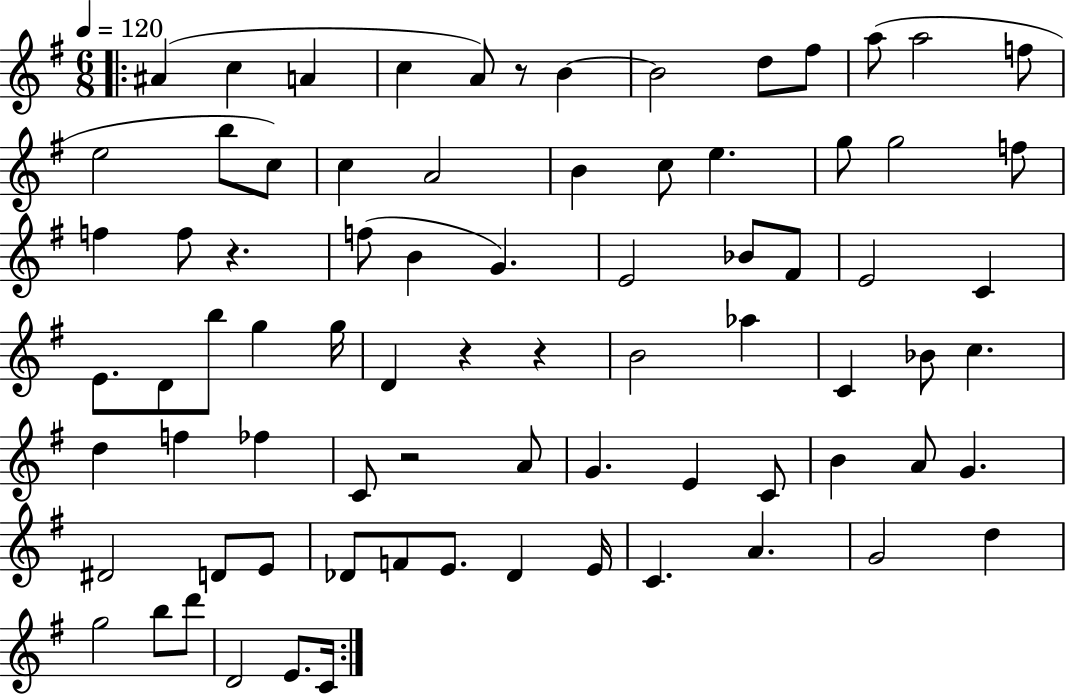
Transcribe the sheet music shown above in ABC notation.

X:1
T:
M:6/8
L:1/8
Q:1/4=120
K:G
|: (^A2 c2 =A2 | c2 A) z B2- | B4 d f | (a a4 =f |
e4 b c) | c2 A4 | B2 c e3 | g g4 =f |
=f2 =f z3 | (=f B2 G3) | E4 _B F | E4 C2 |
E3/2 D b g2 g/2 | D2 z2 z2 | B4 _a2 | C2 _B c3 |
d2 =f2 _f2 | C z4 A | G3 E2 C | B2 A G3 |
^D4 =D E | _D =F E3/2 _D2 E/2 | C3 A3 | G4 d2 |
g4 b d' | D4 E3/2 C/2 :|